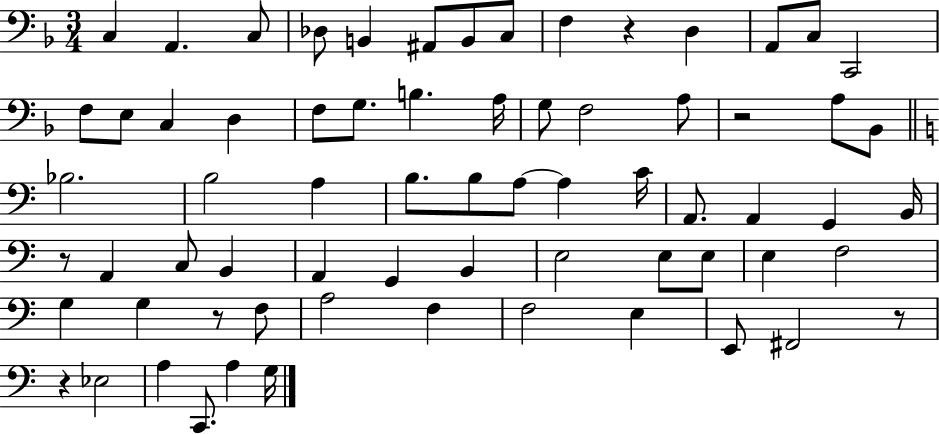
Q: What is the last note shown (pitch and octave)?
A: G3